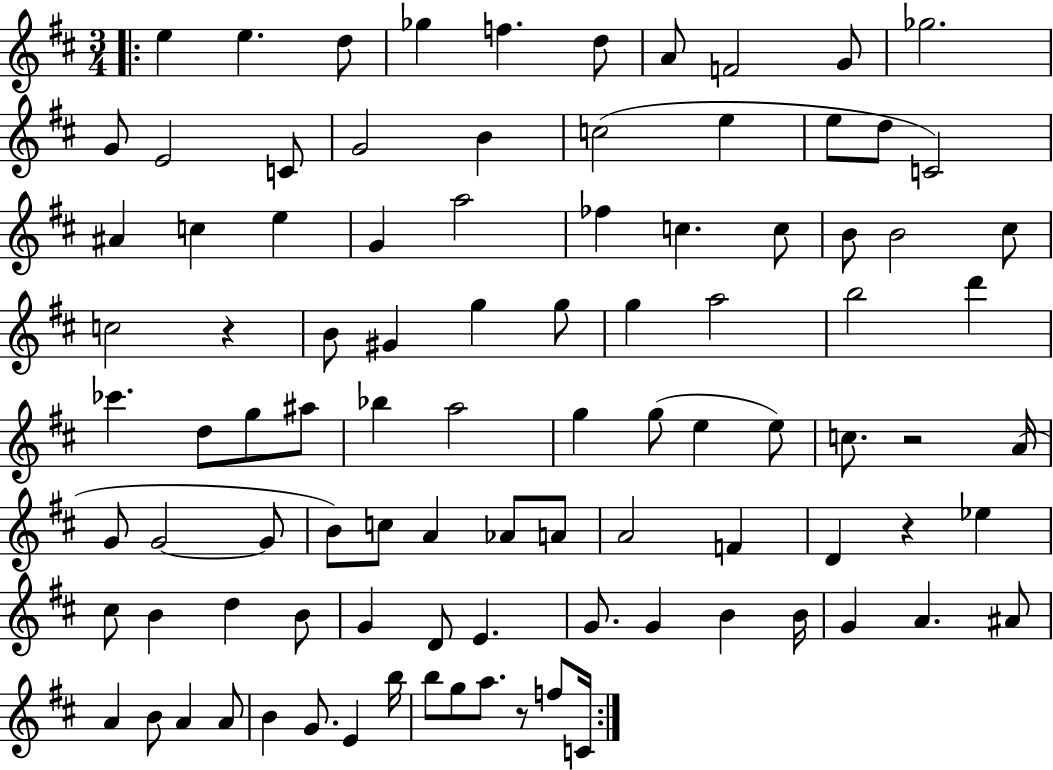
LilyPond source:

{
  \clef treble
  \numericTimeSignature
  \time 3/4
  \key d \major
  \repeat volta 2 { \bar ".|:" e''4 e''4. d''8 | ges''4 f''4. d''8 | a'8 f'2 g'8 | ges''2. | \break g'8 e'2 c'8 | g'2 b'4 | c''2( e''4 | e''8 d''8 c'2) | \break ais'4 c''4 e''4 | g'4 a''2 | fes''4 c''4. c''8 | b'8 b'2 cis''8 | \break c''2 r4 | b'8 gis'4 g''4 g''8 | g''4 a''2 | b''2 d'''4 | \break ces'''4. d''8 g''8 ais''8 | bes''4 a''2 | g''4 g''8( e''4 e''8) | c''8. r2 a'16( | \break g'8 g'2~ g'8 | b'8) c''8 a'4 aes'8 a'8 | a'2 f'4 | d'4 r4 ees''4 | \break cis''8 b'4 d''4 b'8 | g'4 d'8 e'4. | g'8. g'4 b'4 b'16 | g'4 a'4. ais'8 | \break a'4 b'8 a'4 a'8 | b'4 g'8. e'4 b''16 | b''8 g''8 a''8. r8 f''8 c'16 | }
}